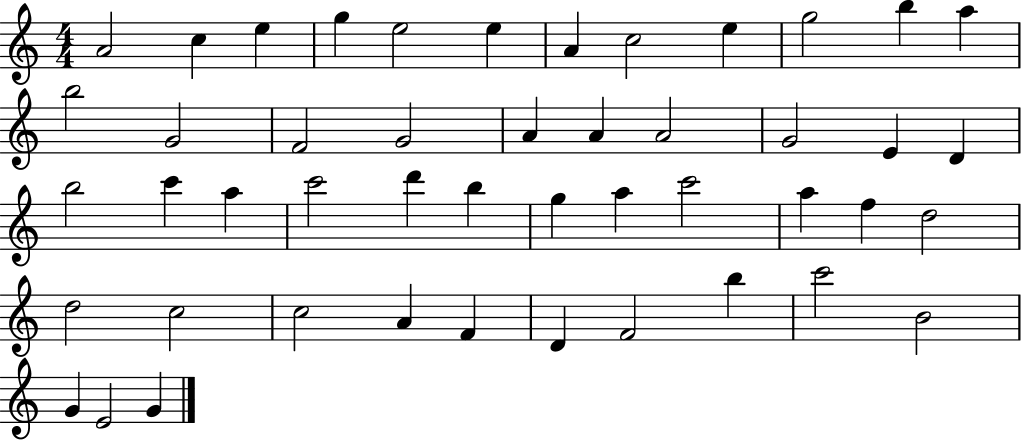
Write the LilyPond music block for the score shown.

{
  \clef treble
  \numericTimeSignature
  \time 4/4
  \key c \major
  a'2 c''4 e''4 | g''4 e''2 e''4 | a'4 c''2 e''4 | g''2 b''4 a''4 | \break b''2 g'2 | f'2 g'2 | a'4 a'4 a'2 | g'2 e'4 d'4 | \break b''2 c'''4 a''4 | c'''2 d'''4 b''4 | g''4 a''4 c'''2 | a''4 f''4 d''2 | \break d''2 c''2 | c''2 a'4 f'4 | d'4 f'2 b''4 | c'''2 b'2 | \break g'4 e'2 g'4 | \bar "|."
}